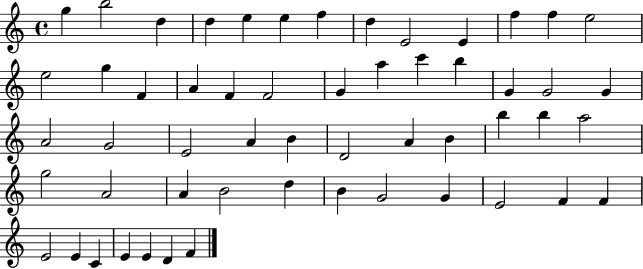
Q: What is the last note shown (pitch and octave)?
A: F4